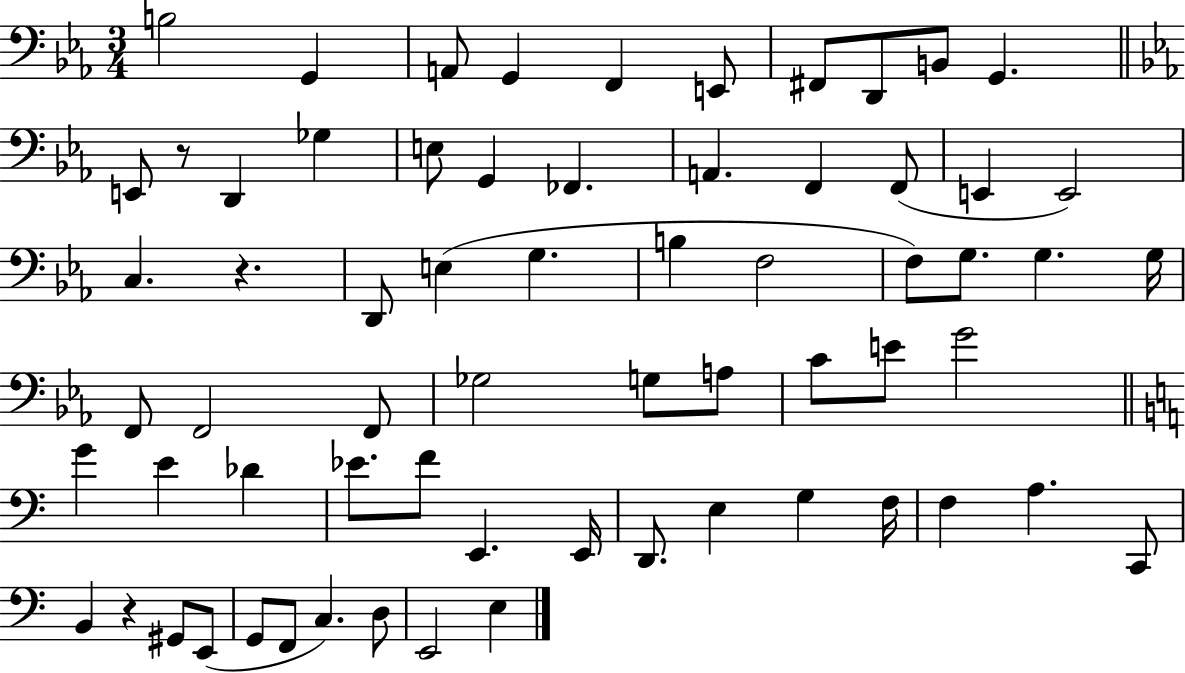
B3/h G2/q A2/e G2/q F2/q E2/e F#2/e D2/e B2/e G2/q. E2/e R/e D2/q Gb3/q E3/e G2/q Fb2/q. A2/q. F2/q F2/e E2/q E2/h C3/q. R/q. D2/e E3/q G3/q. B3/q F3/h F3/e G3/e. G3/q. G3/s F2/e F2/h F2/e Gb3/h G3/e A3/e C4/e E4/e G4/h G4/q E4/q Db4/q Eb4/e. F4/e E2/q. E2/s D2/e. E3/q G3/q F3/s F3/q A3/q. C2/e B2/q R/q G#2/e E2/e G2/e F2/e C3/q. D3/e E2/h E3/q